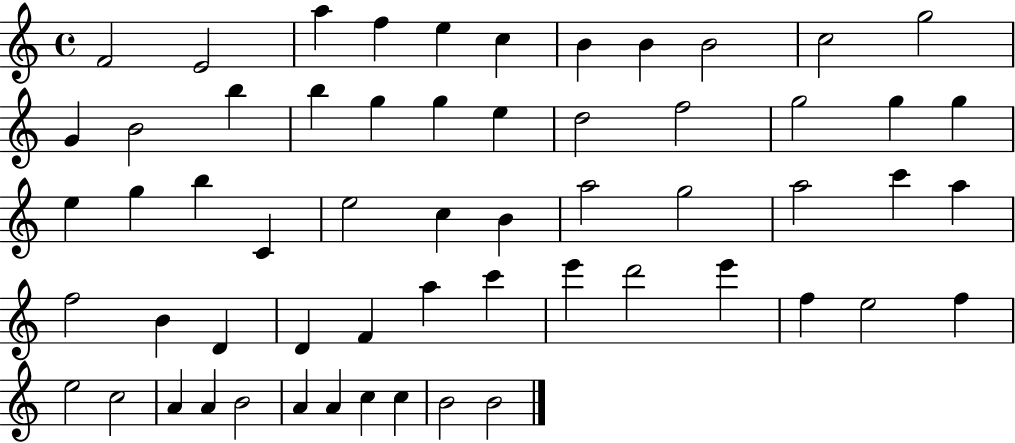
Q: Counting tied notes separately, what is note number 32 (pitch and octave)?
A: G5